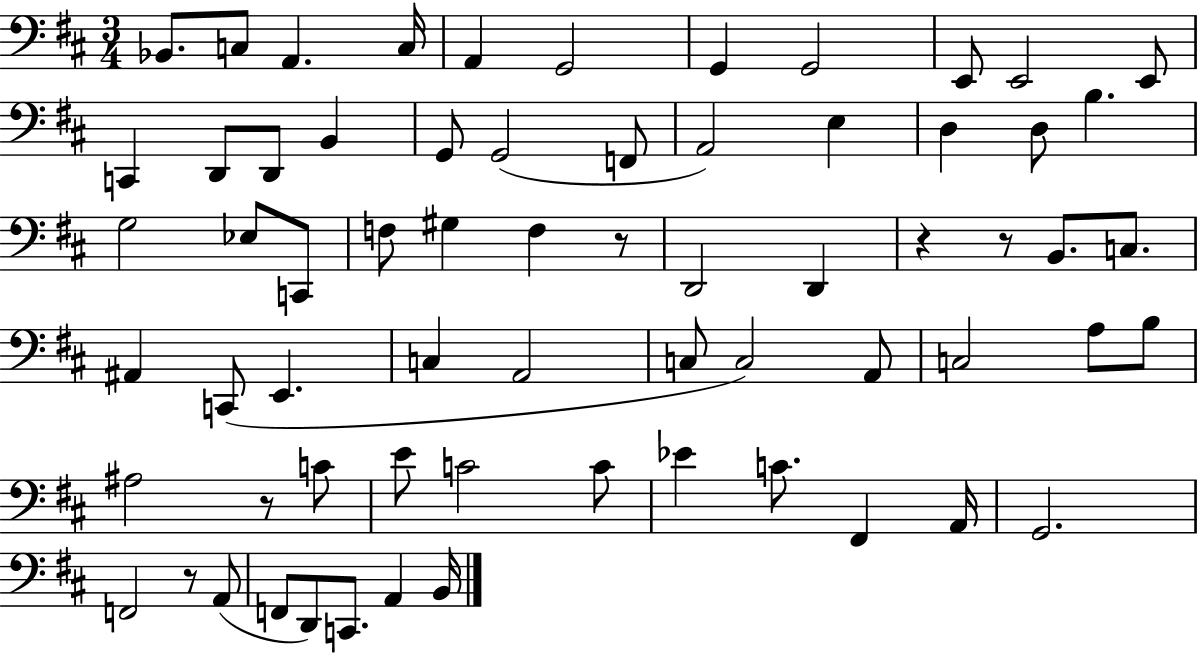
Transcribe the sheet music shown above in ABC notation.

X:1
T:
M:3/4
L:1/8
K:D clef=bass
_B,,3/2 =C, A,,3 =C,/2 | A,,2 G,,4 | G,,2 G,,4 | E,, E,,4 E,, |
=C,,2 D,, D,, B,,2 | G,, (G,,4 =F,, | A,,4) E,2 | D,2 D, B,3 |
G,4 _E, =C,, | =F, ^G,2 =F,2 z | D,,4 D,,2 | z2 z B,,3/2 =C,3/2 |
^A,,2 (=C,, E,,3 | =C,2 A,,4 | =C, =C,4) A,, | =C,4 A, B, |
^A,4 z =C | E =C4 =C | _E2 =C3/2 F,,2 A,,/2 | G,,6 |
=F,,4 z (A,, | =F,, D,,) =C,,3/2 A,,2 B,,/2 |]